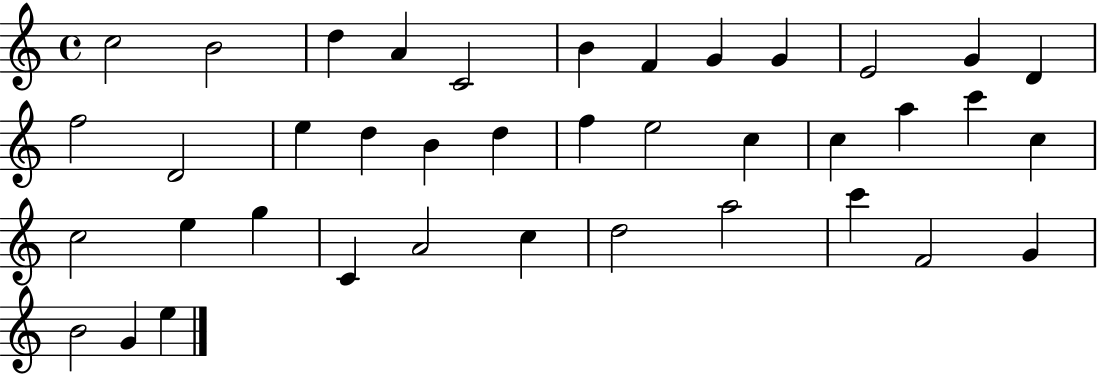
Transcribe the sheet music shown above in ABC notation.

X:1
T:
M:C
L:1/8
K:C
c4 B4 | d2 A2 C4 | B2 F2 G2 G2 | E4 G2 D2 |
f4 D4 | e2 d2 B2 d2 | f2 e4 c2 | c2 a2 c'2 c2 |
c4 e2 g2 | C2 A4 c2 | d4 a4 | c'2 F4 G2 |
B4 G2 e2 |]